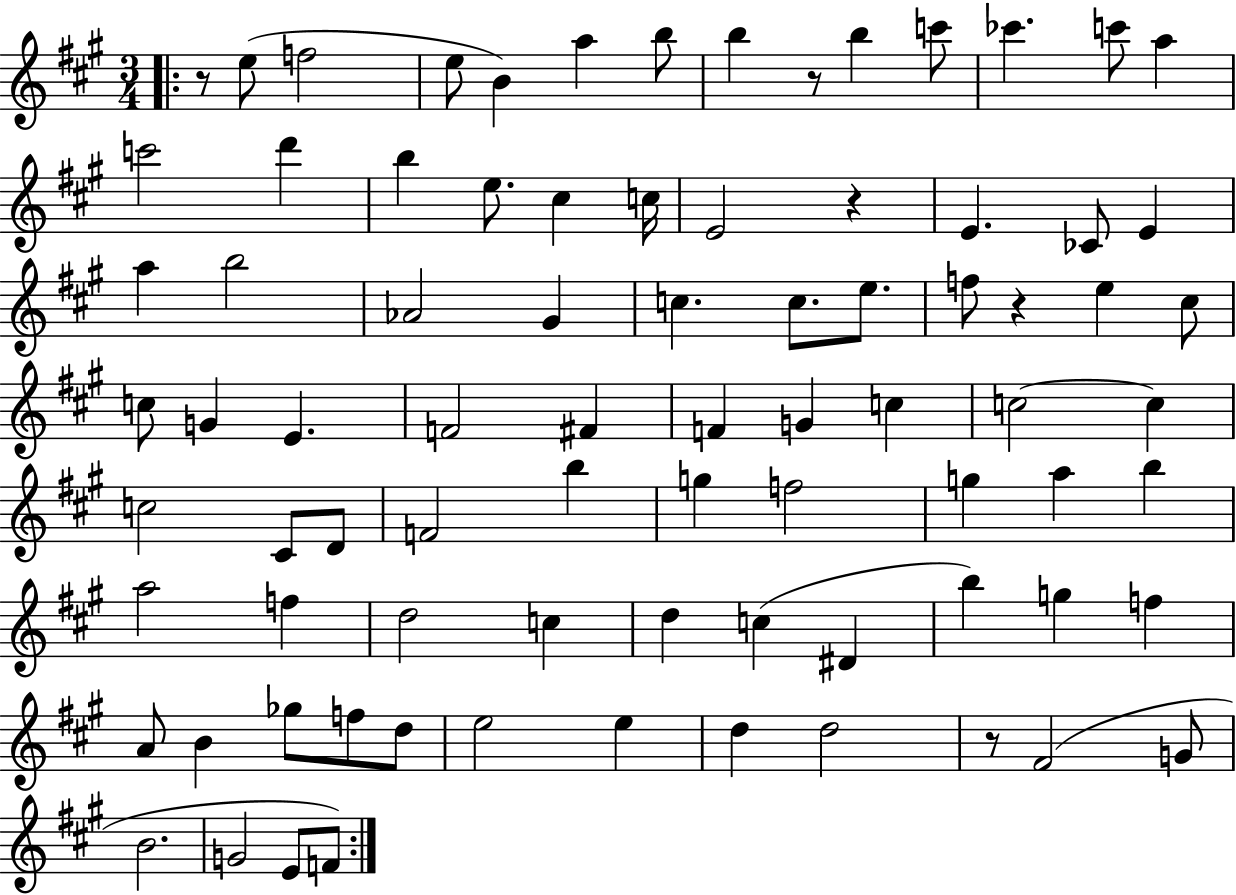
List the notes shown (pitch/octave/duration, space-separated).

R/e E5/e F5/h E5/e B4/q A5/q B5/e B5/q R/e B5/q C6/e Cb6/q. C6/e A5/q C6/h D6/q B5/q E5/e. C#5/q C5/s E4/h R/q E4/q. Cb4/e E4/q A5/q B5/h Ab4/h G#4/q C5/q. C5/e. E5/e. F5/e R/q E5/q C#5/e C5/e G4/q E4/q. F4/h F#4/q F4/q G4/q C5/q C5/h C5/q C5/h C#4/e D4/e F4/h B5/q G5/q F5/h G5/q A5/q B5/q A5/h F5/q D5/h C5/q D5/q C5/q D#4/q B5/q G5/q F5/q A4/e B4/q Gb5/e F5/e D5/e E5/h E5/q D5/q D5/h R/e F#4/h G4/e B4/h. G4/h E4/e F4/e